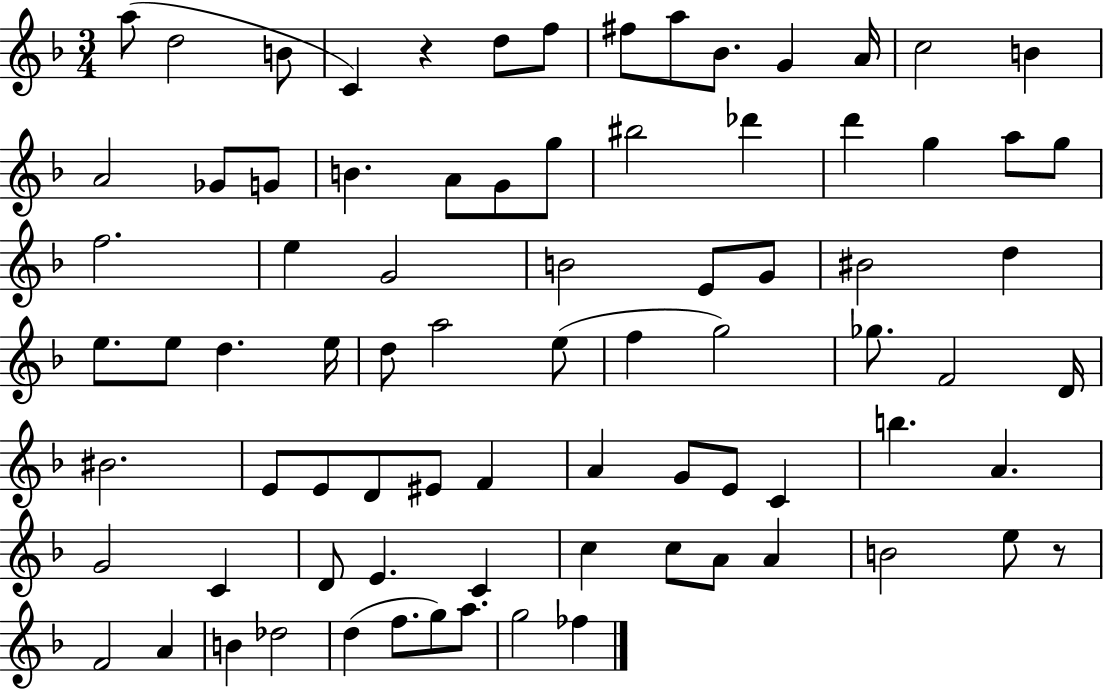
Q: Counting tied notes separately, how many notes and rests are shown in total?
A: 81